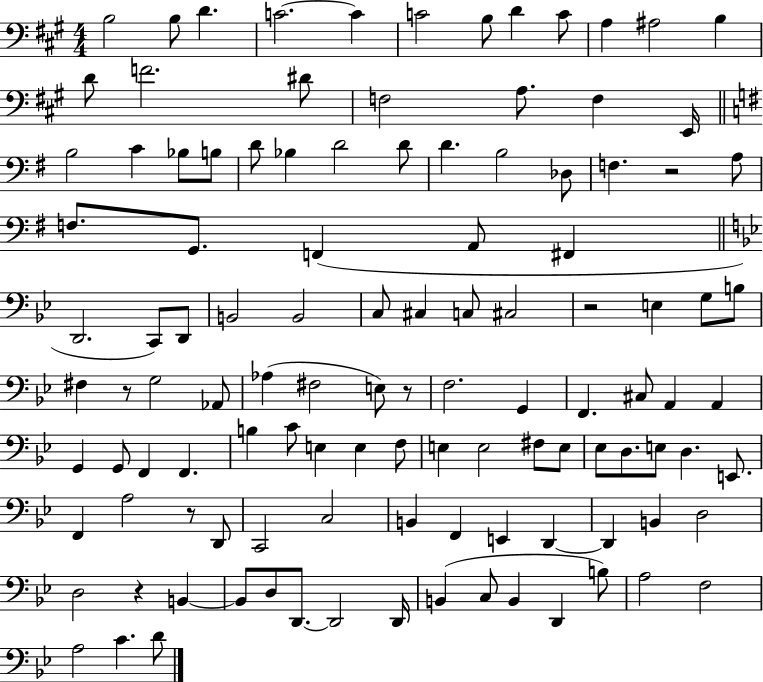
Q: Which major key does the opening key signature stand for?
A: A major